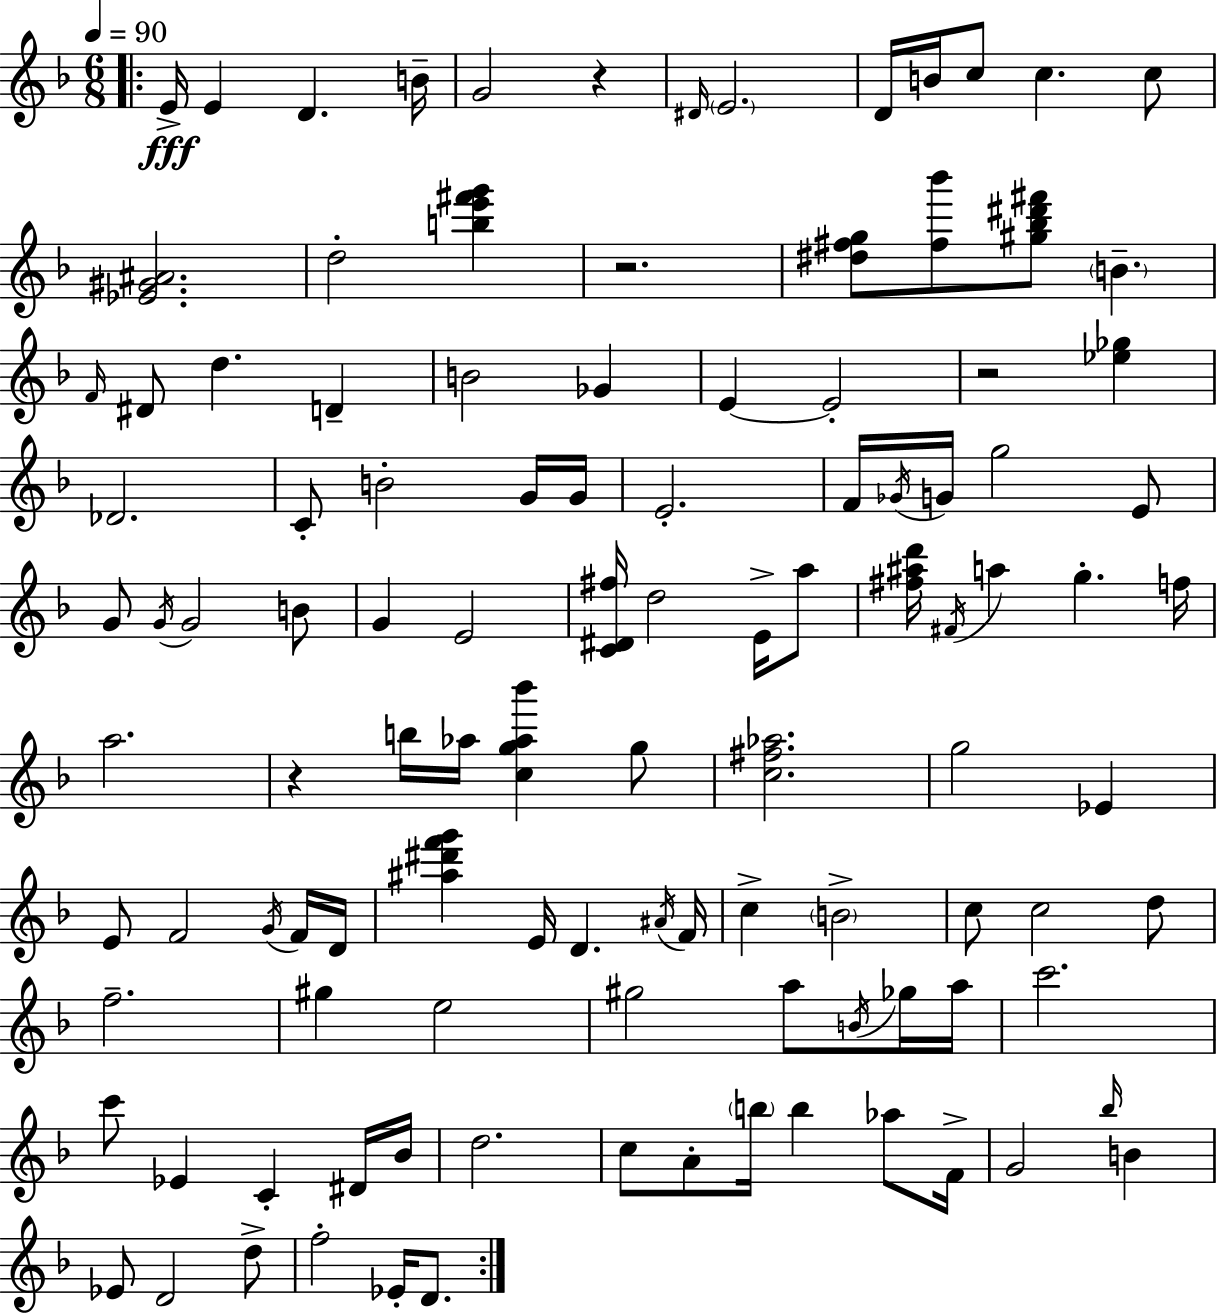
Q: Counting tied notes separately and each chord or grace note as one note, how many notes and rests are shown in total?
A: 111